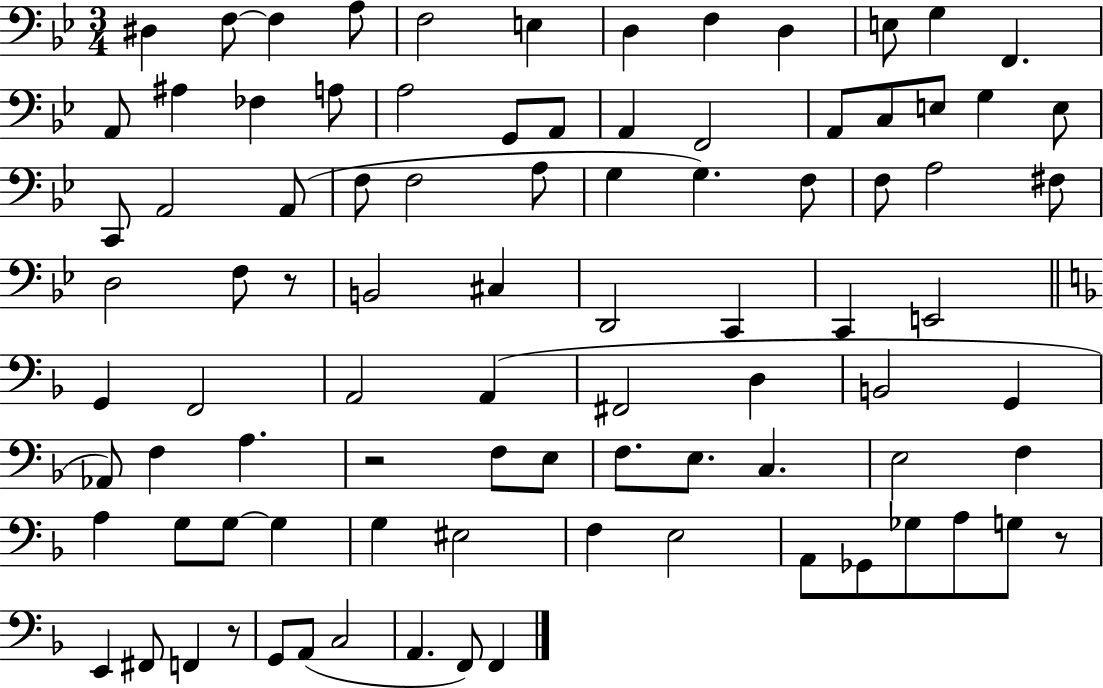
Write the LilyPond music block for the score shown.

{
  \clef bass
  \numericTimeSignature
  \time 3/4
  \key bes \major
  dis4 f8~ f4 a8 | f2 e4 | d4 f4 d4 | e8 g4 f,4. | \break a,8 ais4 fes4 a8 | a2 g,8 a,8 | a,4 f,2 | a,8 c8 e8 g4 e8 | \break c,8 a,2 a,8( | f8 f2 a8 | g4 g4.) f8 | f8 a2 fis8 | \break d2 f8 r8 | b,2 cis4 | d,2 c,4 | c,4 e,2 | \break \bar "||" \break \key f \major g,4 f,2 | a,2 a,4( | fis,2 d4 | b,2 g,4 | \break aes,8) f4 a4. | r2 f8 e8 | f8. e8. c4. | e2 f4 | \break a4 g8 g8~ g4 | g4 eis2 | f4 e2 | a,8 ges,8 ges8 a8 g8 r8 | \break e,4 fis,8 f,4 r8 | g,8 a,8( c2 | a,4. f,8) f,4 | \bar "|."
}